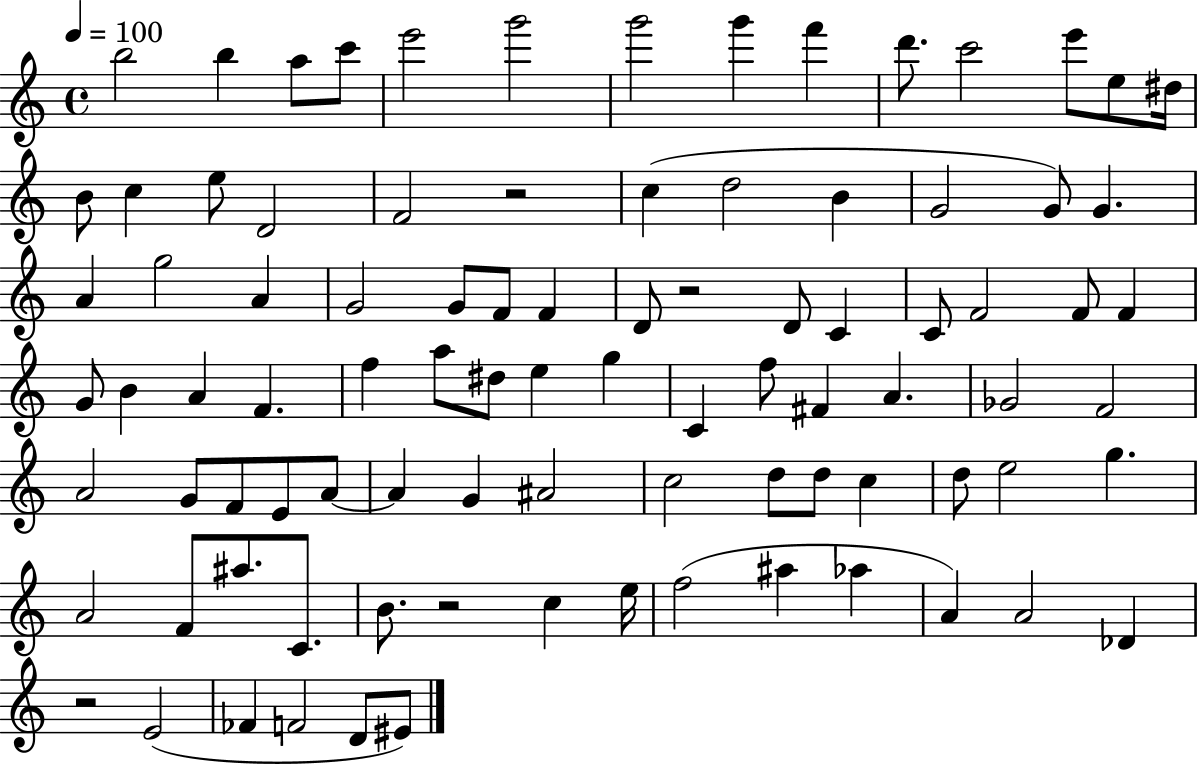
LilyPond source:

{
  \clef treble
  \time 4/4
  \defaultTimeSignature
  \key c \major
  \tempo 4 = 100
  b''2 b''4 a''8 c'''8 | e'''2 g'''2 | g'''2 g'''4 f'''4 | d'''8. c'''2 e'''8 e''8 dis''16 | \break b'8 c''4 e''8 d'2 | f'2 r2 | c''4( d''2 b'4 | g'2 g'8) g'4. | \break a'4 g''2 a'4 | g'2 g'8 f'8 f'4 | d'8 r2 d'8 c'4 | c'8 f'2 f'8 f'4 | \break g'8 b'4 a'4 f'4. | f''4 a''8 dis''8 e''4 g''4 | c'4 f''8 fis'4 a'4. | ges'2 f'2 | \break a'2 g'8 f'8 e'8 a'8~ | a'4 g'4 ais'2 | c''2 d''8 d''8 c''4 | d''8 e''2 g''4. | \break a'2 f'8 ais''8. c'8. | b'8. r2 c''4 e''16 | f''2( ais''4 aes''4 | a'4) a'2 des'4 | \break r2 e'2( | fes'4 f'2 d'8 eis'8) | \bar "|."
}